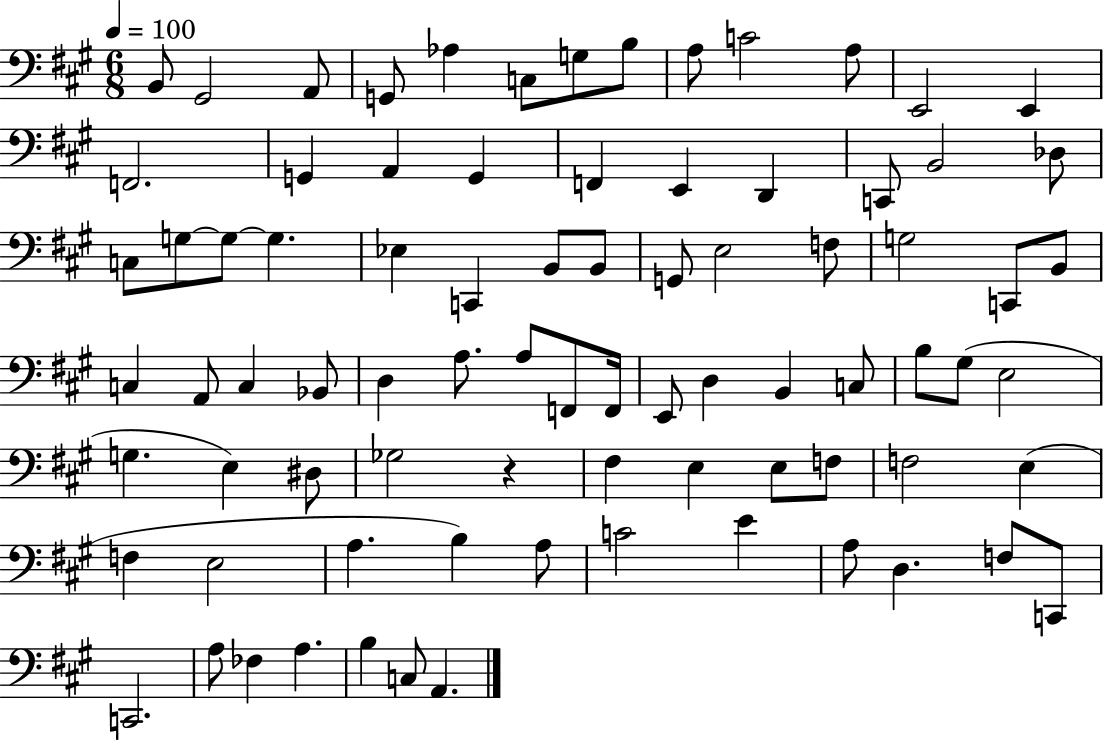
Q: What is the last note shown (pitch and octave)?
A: A2